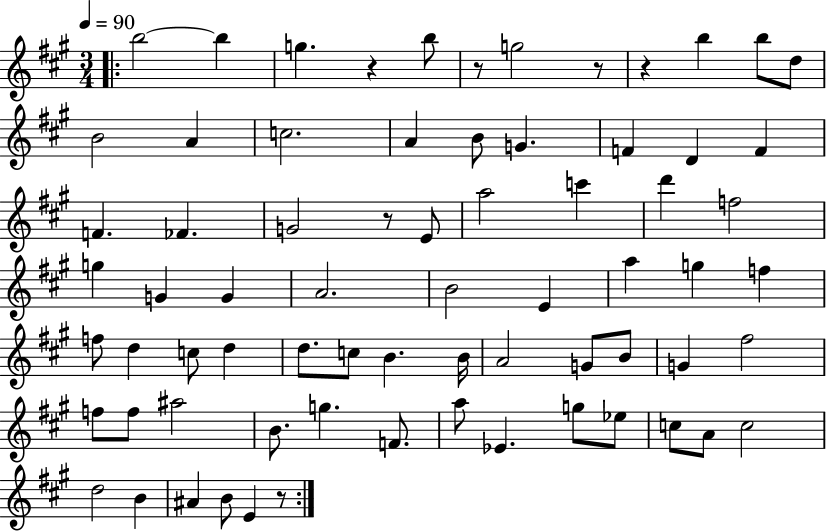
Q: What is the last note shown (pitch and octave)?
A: E4